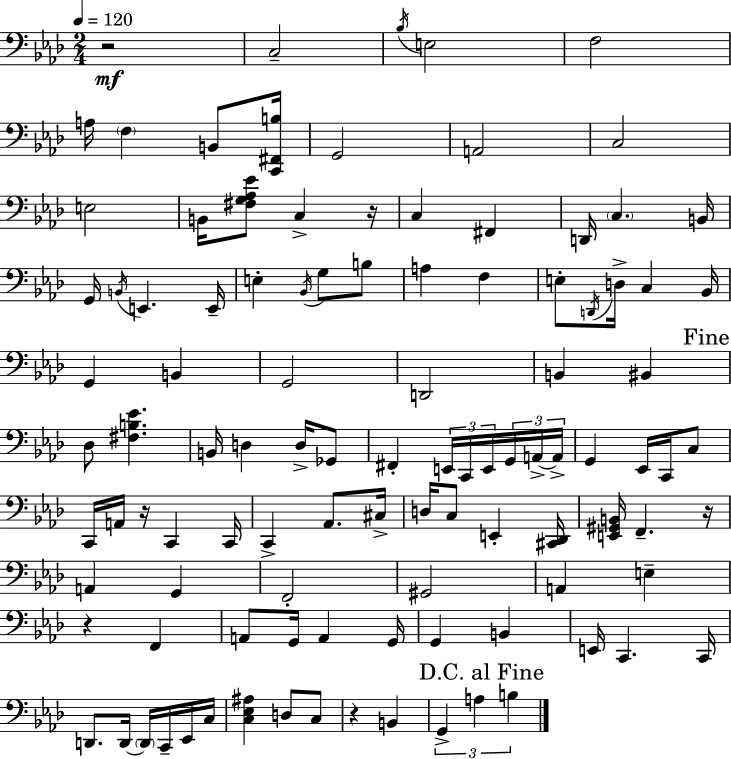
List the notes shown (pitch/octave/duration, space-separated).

R/h C3/h {Bb3/s} E3/h F3/h A3/s F3/q B2/e [C2,F#2,B3]/s G2/h A2/h C3/h E3/h B2/s [F#3,G3,Ab3,Eb4]/e C3/q R/s C3/q F#2/q D2/s C3/q. B2/s G2/s {B2/s} E2/q. E2/s E3/q {Bb2/s} G3/e B3/e A3/q F3/q E3/e {D2/s} D3/s C3/q Bb2/s G2/q B2/q G2/h D2/h B2/q B#2/q Db3/e [F#3,B3,Eb4]/q. B2/s D3/q D3/s Gb2/e F#2/q 3(E2/s C2/s E2/s) 3(G2/s A2/s A2/s) G2/q Eb2/s C2/s C3/e C2/s A2/s R/s C2/q C2/s C2/q Ab2/e. C#3/s D3/s C3/e E2/q [C#2,Db2]/s [E2,G#2,B2]/s F2/q. R/s A2/q G2/q F2/h G#2/h A2/q E3/q R/q F2/q A2/e G2/s A2/q G2/s G2/q B2/q E2/s C2/q. C2/s D2/e. D2/s D2/s C2/s Eb2/s C3/s [C3,Eb3,A#3]/q D3/e C3/e R/q B2/q 3(G2/q A3/q B3/q)